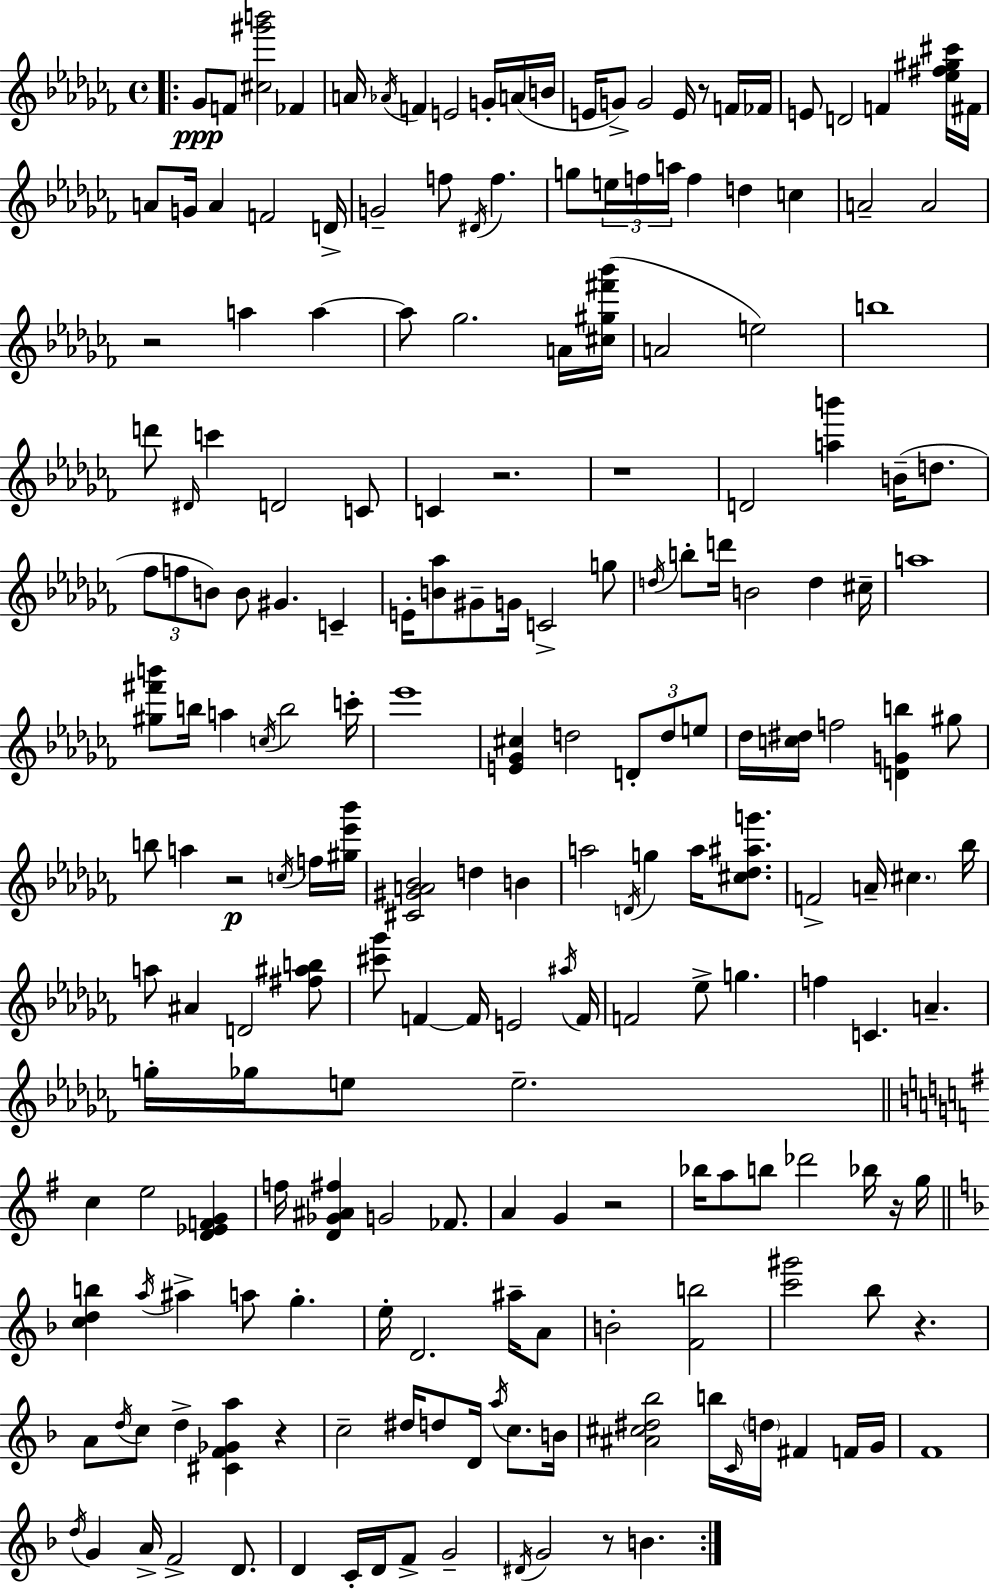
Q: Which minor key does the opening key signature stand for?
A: Ab minor